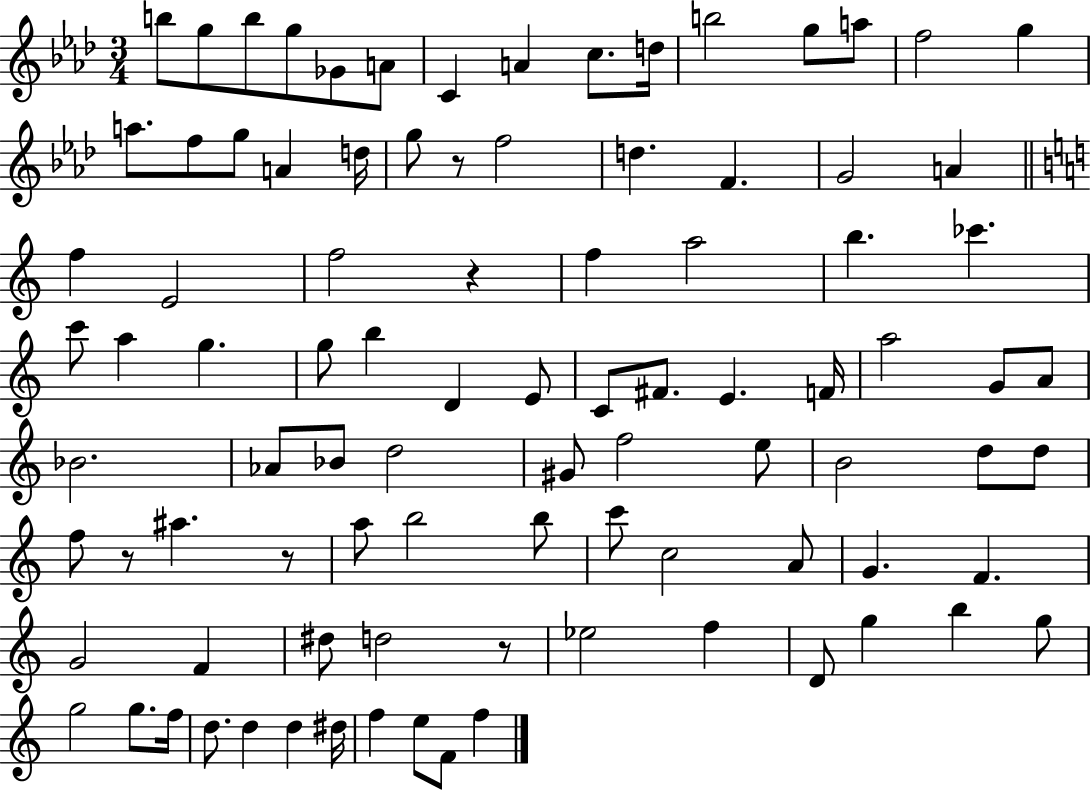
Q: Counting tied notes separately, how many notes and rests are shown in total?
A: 93